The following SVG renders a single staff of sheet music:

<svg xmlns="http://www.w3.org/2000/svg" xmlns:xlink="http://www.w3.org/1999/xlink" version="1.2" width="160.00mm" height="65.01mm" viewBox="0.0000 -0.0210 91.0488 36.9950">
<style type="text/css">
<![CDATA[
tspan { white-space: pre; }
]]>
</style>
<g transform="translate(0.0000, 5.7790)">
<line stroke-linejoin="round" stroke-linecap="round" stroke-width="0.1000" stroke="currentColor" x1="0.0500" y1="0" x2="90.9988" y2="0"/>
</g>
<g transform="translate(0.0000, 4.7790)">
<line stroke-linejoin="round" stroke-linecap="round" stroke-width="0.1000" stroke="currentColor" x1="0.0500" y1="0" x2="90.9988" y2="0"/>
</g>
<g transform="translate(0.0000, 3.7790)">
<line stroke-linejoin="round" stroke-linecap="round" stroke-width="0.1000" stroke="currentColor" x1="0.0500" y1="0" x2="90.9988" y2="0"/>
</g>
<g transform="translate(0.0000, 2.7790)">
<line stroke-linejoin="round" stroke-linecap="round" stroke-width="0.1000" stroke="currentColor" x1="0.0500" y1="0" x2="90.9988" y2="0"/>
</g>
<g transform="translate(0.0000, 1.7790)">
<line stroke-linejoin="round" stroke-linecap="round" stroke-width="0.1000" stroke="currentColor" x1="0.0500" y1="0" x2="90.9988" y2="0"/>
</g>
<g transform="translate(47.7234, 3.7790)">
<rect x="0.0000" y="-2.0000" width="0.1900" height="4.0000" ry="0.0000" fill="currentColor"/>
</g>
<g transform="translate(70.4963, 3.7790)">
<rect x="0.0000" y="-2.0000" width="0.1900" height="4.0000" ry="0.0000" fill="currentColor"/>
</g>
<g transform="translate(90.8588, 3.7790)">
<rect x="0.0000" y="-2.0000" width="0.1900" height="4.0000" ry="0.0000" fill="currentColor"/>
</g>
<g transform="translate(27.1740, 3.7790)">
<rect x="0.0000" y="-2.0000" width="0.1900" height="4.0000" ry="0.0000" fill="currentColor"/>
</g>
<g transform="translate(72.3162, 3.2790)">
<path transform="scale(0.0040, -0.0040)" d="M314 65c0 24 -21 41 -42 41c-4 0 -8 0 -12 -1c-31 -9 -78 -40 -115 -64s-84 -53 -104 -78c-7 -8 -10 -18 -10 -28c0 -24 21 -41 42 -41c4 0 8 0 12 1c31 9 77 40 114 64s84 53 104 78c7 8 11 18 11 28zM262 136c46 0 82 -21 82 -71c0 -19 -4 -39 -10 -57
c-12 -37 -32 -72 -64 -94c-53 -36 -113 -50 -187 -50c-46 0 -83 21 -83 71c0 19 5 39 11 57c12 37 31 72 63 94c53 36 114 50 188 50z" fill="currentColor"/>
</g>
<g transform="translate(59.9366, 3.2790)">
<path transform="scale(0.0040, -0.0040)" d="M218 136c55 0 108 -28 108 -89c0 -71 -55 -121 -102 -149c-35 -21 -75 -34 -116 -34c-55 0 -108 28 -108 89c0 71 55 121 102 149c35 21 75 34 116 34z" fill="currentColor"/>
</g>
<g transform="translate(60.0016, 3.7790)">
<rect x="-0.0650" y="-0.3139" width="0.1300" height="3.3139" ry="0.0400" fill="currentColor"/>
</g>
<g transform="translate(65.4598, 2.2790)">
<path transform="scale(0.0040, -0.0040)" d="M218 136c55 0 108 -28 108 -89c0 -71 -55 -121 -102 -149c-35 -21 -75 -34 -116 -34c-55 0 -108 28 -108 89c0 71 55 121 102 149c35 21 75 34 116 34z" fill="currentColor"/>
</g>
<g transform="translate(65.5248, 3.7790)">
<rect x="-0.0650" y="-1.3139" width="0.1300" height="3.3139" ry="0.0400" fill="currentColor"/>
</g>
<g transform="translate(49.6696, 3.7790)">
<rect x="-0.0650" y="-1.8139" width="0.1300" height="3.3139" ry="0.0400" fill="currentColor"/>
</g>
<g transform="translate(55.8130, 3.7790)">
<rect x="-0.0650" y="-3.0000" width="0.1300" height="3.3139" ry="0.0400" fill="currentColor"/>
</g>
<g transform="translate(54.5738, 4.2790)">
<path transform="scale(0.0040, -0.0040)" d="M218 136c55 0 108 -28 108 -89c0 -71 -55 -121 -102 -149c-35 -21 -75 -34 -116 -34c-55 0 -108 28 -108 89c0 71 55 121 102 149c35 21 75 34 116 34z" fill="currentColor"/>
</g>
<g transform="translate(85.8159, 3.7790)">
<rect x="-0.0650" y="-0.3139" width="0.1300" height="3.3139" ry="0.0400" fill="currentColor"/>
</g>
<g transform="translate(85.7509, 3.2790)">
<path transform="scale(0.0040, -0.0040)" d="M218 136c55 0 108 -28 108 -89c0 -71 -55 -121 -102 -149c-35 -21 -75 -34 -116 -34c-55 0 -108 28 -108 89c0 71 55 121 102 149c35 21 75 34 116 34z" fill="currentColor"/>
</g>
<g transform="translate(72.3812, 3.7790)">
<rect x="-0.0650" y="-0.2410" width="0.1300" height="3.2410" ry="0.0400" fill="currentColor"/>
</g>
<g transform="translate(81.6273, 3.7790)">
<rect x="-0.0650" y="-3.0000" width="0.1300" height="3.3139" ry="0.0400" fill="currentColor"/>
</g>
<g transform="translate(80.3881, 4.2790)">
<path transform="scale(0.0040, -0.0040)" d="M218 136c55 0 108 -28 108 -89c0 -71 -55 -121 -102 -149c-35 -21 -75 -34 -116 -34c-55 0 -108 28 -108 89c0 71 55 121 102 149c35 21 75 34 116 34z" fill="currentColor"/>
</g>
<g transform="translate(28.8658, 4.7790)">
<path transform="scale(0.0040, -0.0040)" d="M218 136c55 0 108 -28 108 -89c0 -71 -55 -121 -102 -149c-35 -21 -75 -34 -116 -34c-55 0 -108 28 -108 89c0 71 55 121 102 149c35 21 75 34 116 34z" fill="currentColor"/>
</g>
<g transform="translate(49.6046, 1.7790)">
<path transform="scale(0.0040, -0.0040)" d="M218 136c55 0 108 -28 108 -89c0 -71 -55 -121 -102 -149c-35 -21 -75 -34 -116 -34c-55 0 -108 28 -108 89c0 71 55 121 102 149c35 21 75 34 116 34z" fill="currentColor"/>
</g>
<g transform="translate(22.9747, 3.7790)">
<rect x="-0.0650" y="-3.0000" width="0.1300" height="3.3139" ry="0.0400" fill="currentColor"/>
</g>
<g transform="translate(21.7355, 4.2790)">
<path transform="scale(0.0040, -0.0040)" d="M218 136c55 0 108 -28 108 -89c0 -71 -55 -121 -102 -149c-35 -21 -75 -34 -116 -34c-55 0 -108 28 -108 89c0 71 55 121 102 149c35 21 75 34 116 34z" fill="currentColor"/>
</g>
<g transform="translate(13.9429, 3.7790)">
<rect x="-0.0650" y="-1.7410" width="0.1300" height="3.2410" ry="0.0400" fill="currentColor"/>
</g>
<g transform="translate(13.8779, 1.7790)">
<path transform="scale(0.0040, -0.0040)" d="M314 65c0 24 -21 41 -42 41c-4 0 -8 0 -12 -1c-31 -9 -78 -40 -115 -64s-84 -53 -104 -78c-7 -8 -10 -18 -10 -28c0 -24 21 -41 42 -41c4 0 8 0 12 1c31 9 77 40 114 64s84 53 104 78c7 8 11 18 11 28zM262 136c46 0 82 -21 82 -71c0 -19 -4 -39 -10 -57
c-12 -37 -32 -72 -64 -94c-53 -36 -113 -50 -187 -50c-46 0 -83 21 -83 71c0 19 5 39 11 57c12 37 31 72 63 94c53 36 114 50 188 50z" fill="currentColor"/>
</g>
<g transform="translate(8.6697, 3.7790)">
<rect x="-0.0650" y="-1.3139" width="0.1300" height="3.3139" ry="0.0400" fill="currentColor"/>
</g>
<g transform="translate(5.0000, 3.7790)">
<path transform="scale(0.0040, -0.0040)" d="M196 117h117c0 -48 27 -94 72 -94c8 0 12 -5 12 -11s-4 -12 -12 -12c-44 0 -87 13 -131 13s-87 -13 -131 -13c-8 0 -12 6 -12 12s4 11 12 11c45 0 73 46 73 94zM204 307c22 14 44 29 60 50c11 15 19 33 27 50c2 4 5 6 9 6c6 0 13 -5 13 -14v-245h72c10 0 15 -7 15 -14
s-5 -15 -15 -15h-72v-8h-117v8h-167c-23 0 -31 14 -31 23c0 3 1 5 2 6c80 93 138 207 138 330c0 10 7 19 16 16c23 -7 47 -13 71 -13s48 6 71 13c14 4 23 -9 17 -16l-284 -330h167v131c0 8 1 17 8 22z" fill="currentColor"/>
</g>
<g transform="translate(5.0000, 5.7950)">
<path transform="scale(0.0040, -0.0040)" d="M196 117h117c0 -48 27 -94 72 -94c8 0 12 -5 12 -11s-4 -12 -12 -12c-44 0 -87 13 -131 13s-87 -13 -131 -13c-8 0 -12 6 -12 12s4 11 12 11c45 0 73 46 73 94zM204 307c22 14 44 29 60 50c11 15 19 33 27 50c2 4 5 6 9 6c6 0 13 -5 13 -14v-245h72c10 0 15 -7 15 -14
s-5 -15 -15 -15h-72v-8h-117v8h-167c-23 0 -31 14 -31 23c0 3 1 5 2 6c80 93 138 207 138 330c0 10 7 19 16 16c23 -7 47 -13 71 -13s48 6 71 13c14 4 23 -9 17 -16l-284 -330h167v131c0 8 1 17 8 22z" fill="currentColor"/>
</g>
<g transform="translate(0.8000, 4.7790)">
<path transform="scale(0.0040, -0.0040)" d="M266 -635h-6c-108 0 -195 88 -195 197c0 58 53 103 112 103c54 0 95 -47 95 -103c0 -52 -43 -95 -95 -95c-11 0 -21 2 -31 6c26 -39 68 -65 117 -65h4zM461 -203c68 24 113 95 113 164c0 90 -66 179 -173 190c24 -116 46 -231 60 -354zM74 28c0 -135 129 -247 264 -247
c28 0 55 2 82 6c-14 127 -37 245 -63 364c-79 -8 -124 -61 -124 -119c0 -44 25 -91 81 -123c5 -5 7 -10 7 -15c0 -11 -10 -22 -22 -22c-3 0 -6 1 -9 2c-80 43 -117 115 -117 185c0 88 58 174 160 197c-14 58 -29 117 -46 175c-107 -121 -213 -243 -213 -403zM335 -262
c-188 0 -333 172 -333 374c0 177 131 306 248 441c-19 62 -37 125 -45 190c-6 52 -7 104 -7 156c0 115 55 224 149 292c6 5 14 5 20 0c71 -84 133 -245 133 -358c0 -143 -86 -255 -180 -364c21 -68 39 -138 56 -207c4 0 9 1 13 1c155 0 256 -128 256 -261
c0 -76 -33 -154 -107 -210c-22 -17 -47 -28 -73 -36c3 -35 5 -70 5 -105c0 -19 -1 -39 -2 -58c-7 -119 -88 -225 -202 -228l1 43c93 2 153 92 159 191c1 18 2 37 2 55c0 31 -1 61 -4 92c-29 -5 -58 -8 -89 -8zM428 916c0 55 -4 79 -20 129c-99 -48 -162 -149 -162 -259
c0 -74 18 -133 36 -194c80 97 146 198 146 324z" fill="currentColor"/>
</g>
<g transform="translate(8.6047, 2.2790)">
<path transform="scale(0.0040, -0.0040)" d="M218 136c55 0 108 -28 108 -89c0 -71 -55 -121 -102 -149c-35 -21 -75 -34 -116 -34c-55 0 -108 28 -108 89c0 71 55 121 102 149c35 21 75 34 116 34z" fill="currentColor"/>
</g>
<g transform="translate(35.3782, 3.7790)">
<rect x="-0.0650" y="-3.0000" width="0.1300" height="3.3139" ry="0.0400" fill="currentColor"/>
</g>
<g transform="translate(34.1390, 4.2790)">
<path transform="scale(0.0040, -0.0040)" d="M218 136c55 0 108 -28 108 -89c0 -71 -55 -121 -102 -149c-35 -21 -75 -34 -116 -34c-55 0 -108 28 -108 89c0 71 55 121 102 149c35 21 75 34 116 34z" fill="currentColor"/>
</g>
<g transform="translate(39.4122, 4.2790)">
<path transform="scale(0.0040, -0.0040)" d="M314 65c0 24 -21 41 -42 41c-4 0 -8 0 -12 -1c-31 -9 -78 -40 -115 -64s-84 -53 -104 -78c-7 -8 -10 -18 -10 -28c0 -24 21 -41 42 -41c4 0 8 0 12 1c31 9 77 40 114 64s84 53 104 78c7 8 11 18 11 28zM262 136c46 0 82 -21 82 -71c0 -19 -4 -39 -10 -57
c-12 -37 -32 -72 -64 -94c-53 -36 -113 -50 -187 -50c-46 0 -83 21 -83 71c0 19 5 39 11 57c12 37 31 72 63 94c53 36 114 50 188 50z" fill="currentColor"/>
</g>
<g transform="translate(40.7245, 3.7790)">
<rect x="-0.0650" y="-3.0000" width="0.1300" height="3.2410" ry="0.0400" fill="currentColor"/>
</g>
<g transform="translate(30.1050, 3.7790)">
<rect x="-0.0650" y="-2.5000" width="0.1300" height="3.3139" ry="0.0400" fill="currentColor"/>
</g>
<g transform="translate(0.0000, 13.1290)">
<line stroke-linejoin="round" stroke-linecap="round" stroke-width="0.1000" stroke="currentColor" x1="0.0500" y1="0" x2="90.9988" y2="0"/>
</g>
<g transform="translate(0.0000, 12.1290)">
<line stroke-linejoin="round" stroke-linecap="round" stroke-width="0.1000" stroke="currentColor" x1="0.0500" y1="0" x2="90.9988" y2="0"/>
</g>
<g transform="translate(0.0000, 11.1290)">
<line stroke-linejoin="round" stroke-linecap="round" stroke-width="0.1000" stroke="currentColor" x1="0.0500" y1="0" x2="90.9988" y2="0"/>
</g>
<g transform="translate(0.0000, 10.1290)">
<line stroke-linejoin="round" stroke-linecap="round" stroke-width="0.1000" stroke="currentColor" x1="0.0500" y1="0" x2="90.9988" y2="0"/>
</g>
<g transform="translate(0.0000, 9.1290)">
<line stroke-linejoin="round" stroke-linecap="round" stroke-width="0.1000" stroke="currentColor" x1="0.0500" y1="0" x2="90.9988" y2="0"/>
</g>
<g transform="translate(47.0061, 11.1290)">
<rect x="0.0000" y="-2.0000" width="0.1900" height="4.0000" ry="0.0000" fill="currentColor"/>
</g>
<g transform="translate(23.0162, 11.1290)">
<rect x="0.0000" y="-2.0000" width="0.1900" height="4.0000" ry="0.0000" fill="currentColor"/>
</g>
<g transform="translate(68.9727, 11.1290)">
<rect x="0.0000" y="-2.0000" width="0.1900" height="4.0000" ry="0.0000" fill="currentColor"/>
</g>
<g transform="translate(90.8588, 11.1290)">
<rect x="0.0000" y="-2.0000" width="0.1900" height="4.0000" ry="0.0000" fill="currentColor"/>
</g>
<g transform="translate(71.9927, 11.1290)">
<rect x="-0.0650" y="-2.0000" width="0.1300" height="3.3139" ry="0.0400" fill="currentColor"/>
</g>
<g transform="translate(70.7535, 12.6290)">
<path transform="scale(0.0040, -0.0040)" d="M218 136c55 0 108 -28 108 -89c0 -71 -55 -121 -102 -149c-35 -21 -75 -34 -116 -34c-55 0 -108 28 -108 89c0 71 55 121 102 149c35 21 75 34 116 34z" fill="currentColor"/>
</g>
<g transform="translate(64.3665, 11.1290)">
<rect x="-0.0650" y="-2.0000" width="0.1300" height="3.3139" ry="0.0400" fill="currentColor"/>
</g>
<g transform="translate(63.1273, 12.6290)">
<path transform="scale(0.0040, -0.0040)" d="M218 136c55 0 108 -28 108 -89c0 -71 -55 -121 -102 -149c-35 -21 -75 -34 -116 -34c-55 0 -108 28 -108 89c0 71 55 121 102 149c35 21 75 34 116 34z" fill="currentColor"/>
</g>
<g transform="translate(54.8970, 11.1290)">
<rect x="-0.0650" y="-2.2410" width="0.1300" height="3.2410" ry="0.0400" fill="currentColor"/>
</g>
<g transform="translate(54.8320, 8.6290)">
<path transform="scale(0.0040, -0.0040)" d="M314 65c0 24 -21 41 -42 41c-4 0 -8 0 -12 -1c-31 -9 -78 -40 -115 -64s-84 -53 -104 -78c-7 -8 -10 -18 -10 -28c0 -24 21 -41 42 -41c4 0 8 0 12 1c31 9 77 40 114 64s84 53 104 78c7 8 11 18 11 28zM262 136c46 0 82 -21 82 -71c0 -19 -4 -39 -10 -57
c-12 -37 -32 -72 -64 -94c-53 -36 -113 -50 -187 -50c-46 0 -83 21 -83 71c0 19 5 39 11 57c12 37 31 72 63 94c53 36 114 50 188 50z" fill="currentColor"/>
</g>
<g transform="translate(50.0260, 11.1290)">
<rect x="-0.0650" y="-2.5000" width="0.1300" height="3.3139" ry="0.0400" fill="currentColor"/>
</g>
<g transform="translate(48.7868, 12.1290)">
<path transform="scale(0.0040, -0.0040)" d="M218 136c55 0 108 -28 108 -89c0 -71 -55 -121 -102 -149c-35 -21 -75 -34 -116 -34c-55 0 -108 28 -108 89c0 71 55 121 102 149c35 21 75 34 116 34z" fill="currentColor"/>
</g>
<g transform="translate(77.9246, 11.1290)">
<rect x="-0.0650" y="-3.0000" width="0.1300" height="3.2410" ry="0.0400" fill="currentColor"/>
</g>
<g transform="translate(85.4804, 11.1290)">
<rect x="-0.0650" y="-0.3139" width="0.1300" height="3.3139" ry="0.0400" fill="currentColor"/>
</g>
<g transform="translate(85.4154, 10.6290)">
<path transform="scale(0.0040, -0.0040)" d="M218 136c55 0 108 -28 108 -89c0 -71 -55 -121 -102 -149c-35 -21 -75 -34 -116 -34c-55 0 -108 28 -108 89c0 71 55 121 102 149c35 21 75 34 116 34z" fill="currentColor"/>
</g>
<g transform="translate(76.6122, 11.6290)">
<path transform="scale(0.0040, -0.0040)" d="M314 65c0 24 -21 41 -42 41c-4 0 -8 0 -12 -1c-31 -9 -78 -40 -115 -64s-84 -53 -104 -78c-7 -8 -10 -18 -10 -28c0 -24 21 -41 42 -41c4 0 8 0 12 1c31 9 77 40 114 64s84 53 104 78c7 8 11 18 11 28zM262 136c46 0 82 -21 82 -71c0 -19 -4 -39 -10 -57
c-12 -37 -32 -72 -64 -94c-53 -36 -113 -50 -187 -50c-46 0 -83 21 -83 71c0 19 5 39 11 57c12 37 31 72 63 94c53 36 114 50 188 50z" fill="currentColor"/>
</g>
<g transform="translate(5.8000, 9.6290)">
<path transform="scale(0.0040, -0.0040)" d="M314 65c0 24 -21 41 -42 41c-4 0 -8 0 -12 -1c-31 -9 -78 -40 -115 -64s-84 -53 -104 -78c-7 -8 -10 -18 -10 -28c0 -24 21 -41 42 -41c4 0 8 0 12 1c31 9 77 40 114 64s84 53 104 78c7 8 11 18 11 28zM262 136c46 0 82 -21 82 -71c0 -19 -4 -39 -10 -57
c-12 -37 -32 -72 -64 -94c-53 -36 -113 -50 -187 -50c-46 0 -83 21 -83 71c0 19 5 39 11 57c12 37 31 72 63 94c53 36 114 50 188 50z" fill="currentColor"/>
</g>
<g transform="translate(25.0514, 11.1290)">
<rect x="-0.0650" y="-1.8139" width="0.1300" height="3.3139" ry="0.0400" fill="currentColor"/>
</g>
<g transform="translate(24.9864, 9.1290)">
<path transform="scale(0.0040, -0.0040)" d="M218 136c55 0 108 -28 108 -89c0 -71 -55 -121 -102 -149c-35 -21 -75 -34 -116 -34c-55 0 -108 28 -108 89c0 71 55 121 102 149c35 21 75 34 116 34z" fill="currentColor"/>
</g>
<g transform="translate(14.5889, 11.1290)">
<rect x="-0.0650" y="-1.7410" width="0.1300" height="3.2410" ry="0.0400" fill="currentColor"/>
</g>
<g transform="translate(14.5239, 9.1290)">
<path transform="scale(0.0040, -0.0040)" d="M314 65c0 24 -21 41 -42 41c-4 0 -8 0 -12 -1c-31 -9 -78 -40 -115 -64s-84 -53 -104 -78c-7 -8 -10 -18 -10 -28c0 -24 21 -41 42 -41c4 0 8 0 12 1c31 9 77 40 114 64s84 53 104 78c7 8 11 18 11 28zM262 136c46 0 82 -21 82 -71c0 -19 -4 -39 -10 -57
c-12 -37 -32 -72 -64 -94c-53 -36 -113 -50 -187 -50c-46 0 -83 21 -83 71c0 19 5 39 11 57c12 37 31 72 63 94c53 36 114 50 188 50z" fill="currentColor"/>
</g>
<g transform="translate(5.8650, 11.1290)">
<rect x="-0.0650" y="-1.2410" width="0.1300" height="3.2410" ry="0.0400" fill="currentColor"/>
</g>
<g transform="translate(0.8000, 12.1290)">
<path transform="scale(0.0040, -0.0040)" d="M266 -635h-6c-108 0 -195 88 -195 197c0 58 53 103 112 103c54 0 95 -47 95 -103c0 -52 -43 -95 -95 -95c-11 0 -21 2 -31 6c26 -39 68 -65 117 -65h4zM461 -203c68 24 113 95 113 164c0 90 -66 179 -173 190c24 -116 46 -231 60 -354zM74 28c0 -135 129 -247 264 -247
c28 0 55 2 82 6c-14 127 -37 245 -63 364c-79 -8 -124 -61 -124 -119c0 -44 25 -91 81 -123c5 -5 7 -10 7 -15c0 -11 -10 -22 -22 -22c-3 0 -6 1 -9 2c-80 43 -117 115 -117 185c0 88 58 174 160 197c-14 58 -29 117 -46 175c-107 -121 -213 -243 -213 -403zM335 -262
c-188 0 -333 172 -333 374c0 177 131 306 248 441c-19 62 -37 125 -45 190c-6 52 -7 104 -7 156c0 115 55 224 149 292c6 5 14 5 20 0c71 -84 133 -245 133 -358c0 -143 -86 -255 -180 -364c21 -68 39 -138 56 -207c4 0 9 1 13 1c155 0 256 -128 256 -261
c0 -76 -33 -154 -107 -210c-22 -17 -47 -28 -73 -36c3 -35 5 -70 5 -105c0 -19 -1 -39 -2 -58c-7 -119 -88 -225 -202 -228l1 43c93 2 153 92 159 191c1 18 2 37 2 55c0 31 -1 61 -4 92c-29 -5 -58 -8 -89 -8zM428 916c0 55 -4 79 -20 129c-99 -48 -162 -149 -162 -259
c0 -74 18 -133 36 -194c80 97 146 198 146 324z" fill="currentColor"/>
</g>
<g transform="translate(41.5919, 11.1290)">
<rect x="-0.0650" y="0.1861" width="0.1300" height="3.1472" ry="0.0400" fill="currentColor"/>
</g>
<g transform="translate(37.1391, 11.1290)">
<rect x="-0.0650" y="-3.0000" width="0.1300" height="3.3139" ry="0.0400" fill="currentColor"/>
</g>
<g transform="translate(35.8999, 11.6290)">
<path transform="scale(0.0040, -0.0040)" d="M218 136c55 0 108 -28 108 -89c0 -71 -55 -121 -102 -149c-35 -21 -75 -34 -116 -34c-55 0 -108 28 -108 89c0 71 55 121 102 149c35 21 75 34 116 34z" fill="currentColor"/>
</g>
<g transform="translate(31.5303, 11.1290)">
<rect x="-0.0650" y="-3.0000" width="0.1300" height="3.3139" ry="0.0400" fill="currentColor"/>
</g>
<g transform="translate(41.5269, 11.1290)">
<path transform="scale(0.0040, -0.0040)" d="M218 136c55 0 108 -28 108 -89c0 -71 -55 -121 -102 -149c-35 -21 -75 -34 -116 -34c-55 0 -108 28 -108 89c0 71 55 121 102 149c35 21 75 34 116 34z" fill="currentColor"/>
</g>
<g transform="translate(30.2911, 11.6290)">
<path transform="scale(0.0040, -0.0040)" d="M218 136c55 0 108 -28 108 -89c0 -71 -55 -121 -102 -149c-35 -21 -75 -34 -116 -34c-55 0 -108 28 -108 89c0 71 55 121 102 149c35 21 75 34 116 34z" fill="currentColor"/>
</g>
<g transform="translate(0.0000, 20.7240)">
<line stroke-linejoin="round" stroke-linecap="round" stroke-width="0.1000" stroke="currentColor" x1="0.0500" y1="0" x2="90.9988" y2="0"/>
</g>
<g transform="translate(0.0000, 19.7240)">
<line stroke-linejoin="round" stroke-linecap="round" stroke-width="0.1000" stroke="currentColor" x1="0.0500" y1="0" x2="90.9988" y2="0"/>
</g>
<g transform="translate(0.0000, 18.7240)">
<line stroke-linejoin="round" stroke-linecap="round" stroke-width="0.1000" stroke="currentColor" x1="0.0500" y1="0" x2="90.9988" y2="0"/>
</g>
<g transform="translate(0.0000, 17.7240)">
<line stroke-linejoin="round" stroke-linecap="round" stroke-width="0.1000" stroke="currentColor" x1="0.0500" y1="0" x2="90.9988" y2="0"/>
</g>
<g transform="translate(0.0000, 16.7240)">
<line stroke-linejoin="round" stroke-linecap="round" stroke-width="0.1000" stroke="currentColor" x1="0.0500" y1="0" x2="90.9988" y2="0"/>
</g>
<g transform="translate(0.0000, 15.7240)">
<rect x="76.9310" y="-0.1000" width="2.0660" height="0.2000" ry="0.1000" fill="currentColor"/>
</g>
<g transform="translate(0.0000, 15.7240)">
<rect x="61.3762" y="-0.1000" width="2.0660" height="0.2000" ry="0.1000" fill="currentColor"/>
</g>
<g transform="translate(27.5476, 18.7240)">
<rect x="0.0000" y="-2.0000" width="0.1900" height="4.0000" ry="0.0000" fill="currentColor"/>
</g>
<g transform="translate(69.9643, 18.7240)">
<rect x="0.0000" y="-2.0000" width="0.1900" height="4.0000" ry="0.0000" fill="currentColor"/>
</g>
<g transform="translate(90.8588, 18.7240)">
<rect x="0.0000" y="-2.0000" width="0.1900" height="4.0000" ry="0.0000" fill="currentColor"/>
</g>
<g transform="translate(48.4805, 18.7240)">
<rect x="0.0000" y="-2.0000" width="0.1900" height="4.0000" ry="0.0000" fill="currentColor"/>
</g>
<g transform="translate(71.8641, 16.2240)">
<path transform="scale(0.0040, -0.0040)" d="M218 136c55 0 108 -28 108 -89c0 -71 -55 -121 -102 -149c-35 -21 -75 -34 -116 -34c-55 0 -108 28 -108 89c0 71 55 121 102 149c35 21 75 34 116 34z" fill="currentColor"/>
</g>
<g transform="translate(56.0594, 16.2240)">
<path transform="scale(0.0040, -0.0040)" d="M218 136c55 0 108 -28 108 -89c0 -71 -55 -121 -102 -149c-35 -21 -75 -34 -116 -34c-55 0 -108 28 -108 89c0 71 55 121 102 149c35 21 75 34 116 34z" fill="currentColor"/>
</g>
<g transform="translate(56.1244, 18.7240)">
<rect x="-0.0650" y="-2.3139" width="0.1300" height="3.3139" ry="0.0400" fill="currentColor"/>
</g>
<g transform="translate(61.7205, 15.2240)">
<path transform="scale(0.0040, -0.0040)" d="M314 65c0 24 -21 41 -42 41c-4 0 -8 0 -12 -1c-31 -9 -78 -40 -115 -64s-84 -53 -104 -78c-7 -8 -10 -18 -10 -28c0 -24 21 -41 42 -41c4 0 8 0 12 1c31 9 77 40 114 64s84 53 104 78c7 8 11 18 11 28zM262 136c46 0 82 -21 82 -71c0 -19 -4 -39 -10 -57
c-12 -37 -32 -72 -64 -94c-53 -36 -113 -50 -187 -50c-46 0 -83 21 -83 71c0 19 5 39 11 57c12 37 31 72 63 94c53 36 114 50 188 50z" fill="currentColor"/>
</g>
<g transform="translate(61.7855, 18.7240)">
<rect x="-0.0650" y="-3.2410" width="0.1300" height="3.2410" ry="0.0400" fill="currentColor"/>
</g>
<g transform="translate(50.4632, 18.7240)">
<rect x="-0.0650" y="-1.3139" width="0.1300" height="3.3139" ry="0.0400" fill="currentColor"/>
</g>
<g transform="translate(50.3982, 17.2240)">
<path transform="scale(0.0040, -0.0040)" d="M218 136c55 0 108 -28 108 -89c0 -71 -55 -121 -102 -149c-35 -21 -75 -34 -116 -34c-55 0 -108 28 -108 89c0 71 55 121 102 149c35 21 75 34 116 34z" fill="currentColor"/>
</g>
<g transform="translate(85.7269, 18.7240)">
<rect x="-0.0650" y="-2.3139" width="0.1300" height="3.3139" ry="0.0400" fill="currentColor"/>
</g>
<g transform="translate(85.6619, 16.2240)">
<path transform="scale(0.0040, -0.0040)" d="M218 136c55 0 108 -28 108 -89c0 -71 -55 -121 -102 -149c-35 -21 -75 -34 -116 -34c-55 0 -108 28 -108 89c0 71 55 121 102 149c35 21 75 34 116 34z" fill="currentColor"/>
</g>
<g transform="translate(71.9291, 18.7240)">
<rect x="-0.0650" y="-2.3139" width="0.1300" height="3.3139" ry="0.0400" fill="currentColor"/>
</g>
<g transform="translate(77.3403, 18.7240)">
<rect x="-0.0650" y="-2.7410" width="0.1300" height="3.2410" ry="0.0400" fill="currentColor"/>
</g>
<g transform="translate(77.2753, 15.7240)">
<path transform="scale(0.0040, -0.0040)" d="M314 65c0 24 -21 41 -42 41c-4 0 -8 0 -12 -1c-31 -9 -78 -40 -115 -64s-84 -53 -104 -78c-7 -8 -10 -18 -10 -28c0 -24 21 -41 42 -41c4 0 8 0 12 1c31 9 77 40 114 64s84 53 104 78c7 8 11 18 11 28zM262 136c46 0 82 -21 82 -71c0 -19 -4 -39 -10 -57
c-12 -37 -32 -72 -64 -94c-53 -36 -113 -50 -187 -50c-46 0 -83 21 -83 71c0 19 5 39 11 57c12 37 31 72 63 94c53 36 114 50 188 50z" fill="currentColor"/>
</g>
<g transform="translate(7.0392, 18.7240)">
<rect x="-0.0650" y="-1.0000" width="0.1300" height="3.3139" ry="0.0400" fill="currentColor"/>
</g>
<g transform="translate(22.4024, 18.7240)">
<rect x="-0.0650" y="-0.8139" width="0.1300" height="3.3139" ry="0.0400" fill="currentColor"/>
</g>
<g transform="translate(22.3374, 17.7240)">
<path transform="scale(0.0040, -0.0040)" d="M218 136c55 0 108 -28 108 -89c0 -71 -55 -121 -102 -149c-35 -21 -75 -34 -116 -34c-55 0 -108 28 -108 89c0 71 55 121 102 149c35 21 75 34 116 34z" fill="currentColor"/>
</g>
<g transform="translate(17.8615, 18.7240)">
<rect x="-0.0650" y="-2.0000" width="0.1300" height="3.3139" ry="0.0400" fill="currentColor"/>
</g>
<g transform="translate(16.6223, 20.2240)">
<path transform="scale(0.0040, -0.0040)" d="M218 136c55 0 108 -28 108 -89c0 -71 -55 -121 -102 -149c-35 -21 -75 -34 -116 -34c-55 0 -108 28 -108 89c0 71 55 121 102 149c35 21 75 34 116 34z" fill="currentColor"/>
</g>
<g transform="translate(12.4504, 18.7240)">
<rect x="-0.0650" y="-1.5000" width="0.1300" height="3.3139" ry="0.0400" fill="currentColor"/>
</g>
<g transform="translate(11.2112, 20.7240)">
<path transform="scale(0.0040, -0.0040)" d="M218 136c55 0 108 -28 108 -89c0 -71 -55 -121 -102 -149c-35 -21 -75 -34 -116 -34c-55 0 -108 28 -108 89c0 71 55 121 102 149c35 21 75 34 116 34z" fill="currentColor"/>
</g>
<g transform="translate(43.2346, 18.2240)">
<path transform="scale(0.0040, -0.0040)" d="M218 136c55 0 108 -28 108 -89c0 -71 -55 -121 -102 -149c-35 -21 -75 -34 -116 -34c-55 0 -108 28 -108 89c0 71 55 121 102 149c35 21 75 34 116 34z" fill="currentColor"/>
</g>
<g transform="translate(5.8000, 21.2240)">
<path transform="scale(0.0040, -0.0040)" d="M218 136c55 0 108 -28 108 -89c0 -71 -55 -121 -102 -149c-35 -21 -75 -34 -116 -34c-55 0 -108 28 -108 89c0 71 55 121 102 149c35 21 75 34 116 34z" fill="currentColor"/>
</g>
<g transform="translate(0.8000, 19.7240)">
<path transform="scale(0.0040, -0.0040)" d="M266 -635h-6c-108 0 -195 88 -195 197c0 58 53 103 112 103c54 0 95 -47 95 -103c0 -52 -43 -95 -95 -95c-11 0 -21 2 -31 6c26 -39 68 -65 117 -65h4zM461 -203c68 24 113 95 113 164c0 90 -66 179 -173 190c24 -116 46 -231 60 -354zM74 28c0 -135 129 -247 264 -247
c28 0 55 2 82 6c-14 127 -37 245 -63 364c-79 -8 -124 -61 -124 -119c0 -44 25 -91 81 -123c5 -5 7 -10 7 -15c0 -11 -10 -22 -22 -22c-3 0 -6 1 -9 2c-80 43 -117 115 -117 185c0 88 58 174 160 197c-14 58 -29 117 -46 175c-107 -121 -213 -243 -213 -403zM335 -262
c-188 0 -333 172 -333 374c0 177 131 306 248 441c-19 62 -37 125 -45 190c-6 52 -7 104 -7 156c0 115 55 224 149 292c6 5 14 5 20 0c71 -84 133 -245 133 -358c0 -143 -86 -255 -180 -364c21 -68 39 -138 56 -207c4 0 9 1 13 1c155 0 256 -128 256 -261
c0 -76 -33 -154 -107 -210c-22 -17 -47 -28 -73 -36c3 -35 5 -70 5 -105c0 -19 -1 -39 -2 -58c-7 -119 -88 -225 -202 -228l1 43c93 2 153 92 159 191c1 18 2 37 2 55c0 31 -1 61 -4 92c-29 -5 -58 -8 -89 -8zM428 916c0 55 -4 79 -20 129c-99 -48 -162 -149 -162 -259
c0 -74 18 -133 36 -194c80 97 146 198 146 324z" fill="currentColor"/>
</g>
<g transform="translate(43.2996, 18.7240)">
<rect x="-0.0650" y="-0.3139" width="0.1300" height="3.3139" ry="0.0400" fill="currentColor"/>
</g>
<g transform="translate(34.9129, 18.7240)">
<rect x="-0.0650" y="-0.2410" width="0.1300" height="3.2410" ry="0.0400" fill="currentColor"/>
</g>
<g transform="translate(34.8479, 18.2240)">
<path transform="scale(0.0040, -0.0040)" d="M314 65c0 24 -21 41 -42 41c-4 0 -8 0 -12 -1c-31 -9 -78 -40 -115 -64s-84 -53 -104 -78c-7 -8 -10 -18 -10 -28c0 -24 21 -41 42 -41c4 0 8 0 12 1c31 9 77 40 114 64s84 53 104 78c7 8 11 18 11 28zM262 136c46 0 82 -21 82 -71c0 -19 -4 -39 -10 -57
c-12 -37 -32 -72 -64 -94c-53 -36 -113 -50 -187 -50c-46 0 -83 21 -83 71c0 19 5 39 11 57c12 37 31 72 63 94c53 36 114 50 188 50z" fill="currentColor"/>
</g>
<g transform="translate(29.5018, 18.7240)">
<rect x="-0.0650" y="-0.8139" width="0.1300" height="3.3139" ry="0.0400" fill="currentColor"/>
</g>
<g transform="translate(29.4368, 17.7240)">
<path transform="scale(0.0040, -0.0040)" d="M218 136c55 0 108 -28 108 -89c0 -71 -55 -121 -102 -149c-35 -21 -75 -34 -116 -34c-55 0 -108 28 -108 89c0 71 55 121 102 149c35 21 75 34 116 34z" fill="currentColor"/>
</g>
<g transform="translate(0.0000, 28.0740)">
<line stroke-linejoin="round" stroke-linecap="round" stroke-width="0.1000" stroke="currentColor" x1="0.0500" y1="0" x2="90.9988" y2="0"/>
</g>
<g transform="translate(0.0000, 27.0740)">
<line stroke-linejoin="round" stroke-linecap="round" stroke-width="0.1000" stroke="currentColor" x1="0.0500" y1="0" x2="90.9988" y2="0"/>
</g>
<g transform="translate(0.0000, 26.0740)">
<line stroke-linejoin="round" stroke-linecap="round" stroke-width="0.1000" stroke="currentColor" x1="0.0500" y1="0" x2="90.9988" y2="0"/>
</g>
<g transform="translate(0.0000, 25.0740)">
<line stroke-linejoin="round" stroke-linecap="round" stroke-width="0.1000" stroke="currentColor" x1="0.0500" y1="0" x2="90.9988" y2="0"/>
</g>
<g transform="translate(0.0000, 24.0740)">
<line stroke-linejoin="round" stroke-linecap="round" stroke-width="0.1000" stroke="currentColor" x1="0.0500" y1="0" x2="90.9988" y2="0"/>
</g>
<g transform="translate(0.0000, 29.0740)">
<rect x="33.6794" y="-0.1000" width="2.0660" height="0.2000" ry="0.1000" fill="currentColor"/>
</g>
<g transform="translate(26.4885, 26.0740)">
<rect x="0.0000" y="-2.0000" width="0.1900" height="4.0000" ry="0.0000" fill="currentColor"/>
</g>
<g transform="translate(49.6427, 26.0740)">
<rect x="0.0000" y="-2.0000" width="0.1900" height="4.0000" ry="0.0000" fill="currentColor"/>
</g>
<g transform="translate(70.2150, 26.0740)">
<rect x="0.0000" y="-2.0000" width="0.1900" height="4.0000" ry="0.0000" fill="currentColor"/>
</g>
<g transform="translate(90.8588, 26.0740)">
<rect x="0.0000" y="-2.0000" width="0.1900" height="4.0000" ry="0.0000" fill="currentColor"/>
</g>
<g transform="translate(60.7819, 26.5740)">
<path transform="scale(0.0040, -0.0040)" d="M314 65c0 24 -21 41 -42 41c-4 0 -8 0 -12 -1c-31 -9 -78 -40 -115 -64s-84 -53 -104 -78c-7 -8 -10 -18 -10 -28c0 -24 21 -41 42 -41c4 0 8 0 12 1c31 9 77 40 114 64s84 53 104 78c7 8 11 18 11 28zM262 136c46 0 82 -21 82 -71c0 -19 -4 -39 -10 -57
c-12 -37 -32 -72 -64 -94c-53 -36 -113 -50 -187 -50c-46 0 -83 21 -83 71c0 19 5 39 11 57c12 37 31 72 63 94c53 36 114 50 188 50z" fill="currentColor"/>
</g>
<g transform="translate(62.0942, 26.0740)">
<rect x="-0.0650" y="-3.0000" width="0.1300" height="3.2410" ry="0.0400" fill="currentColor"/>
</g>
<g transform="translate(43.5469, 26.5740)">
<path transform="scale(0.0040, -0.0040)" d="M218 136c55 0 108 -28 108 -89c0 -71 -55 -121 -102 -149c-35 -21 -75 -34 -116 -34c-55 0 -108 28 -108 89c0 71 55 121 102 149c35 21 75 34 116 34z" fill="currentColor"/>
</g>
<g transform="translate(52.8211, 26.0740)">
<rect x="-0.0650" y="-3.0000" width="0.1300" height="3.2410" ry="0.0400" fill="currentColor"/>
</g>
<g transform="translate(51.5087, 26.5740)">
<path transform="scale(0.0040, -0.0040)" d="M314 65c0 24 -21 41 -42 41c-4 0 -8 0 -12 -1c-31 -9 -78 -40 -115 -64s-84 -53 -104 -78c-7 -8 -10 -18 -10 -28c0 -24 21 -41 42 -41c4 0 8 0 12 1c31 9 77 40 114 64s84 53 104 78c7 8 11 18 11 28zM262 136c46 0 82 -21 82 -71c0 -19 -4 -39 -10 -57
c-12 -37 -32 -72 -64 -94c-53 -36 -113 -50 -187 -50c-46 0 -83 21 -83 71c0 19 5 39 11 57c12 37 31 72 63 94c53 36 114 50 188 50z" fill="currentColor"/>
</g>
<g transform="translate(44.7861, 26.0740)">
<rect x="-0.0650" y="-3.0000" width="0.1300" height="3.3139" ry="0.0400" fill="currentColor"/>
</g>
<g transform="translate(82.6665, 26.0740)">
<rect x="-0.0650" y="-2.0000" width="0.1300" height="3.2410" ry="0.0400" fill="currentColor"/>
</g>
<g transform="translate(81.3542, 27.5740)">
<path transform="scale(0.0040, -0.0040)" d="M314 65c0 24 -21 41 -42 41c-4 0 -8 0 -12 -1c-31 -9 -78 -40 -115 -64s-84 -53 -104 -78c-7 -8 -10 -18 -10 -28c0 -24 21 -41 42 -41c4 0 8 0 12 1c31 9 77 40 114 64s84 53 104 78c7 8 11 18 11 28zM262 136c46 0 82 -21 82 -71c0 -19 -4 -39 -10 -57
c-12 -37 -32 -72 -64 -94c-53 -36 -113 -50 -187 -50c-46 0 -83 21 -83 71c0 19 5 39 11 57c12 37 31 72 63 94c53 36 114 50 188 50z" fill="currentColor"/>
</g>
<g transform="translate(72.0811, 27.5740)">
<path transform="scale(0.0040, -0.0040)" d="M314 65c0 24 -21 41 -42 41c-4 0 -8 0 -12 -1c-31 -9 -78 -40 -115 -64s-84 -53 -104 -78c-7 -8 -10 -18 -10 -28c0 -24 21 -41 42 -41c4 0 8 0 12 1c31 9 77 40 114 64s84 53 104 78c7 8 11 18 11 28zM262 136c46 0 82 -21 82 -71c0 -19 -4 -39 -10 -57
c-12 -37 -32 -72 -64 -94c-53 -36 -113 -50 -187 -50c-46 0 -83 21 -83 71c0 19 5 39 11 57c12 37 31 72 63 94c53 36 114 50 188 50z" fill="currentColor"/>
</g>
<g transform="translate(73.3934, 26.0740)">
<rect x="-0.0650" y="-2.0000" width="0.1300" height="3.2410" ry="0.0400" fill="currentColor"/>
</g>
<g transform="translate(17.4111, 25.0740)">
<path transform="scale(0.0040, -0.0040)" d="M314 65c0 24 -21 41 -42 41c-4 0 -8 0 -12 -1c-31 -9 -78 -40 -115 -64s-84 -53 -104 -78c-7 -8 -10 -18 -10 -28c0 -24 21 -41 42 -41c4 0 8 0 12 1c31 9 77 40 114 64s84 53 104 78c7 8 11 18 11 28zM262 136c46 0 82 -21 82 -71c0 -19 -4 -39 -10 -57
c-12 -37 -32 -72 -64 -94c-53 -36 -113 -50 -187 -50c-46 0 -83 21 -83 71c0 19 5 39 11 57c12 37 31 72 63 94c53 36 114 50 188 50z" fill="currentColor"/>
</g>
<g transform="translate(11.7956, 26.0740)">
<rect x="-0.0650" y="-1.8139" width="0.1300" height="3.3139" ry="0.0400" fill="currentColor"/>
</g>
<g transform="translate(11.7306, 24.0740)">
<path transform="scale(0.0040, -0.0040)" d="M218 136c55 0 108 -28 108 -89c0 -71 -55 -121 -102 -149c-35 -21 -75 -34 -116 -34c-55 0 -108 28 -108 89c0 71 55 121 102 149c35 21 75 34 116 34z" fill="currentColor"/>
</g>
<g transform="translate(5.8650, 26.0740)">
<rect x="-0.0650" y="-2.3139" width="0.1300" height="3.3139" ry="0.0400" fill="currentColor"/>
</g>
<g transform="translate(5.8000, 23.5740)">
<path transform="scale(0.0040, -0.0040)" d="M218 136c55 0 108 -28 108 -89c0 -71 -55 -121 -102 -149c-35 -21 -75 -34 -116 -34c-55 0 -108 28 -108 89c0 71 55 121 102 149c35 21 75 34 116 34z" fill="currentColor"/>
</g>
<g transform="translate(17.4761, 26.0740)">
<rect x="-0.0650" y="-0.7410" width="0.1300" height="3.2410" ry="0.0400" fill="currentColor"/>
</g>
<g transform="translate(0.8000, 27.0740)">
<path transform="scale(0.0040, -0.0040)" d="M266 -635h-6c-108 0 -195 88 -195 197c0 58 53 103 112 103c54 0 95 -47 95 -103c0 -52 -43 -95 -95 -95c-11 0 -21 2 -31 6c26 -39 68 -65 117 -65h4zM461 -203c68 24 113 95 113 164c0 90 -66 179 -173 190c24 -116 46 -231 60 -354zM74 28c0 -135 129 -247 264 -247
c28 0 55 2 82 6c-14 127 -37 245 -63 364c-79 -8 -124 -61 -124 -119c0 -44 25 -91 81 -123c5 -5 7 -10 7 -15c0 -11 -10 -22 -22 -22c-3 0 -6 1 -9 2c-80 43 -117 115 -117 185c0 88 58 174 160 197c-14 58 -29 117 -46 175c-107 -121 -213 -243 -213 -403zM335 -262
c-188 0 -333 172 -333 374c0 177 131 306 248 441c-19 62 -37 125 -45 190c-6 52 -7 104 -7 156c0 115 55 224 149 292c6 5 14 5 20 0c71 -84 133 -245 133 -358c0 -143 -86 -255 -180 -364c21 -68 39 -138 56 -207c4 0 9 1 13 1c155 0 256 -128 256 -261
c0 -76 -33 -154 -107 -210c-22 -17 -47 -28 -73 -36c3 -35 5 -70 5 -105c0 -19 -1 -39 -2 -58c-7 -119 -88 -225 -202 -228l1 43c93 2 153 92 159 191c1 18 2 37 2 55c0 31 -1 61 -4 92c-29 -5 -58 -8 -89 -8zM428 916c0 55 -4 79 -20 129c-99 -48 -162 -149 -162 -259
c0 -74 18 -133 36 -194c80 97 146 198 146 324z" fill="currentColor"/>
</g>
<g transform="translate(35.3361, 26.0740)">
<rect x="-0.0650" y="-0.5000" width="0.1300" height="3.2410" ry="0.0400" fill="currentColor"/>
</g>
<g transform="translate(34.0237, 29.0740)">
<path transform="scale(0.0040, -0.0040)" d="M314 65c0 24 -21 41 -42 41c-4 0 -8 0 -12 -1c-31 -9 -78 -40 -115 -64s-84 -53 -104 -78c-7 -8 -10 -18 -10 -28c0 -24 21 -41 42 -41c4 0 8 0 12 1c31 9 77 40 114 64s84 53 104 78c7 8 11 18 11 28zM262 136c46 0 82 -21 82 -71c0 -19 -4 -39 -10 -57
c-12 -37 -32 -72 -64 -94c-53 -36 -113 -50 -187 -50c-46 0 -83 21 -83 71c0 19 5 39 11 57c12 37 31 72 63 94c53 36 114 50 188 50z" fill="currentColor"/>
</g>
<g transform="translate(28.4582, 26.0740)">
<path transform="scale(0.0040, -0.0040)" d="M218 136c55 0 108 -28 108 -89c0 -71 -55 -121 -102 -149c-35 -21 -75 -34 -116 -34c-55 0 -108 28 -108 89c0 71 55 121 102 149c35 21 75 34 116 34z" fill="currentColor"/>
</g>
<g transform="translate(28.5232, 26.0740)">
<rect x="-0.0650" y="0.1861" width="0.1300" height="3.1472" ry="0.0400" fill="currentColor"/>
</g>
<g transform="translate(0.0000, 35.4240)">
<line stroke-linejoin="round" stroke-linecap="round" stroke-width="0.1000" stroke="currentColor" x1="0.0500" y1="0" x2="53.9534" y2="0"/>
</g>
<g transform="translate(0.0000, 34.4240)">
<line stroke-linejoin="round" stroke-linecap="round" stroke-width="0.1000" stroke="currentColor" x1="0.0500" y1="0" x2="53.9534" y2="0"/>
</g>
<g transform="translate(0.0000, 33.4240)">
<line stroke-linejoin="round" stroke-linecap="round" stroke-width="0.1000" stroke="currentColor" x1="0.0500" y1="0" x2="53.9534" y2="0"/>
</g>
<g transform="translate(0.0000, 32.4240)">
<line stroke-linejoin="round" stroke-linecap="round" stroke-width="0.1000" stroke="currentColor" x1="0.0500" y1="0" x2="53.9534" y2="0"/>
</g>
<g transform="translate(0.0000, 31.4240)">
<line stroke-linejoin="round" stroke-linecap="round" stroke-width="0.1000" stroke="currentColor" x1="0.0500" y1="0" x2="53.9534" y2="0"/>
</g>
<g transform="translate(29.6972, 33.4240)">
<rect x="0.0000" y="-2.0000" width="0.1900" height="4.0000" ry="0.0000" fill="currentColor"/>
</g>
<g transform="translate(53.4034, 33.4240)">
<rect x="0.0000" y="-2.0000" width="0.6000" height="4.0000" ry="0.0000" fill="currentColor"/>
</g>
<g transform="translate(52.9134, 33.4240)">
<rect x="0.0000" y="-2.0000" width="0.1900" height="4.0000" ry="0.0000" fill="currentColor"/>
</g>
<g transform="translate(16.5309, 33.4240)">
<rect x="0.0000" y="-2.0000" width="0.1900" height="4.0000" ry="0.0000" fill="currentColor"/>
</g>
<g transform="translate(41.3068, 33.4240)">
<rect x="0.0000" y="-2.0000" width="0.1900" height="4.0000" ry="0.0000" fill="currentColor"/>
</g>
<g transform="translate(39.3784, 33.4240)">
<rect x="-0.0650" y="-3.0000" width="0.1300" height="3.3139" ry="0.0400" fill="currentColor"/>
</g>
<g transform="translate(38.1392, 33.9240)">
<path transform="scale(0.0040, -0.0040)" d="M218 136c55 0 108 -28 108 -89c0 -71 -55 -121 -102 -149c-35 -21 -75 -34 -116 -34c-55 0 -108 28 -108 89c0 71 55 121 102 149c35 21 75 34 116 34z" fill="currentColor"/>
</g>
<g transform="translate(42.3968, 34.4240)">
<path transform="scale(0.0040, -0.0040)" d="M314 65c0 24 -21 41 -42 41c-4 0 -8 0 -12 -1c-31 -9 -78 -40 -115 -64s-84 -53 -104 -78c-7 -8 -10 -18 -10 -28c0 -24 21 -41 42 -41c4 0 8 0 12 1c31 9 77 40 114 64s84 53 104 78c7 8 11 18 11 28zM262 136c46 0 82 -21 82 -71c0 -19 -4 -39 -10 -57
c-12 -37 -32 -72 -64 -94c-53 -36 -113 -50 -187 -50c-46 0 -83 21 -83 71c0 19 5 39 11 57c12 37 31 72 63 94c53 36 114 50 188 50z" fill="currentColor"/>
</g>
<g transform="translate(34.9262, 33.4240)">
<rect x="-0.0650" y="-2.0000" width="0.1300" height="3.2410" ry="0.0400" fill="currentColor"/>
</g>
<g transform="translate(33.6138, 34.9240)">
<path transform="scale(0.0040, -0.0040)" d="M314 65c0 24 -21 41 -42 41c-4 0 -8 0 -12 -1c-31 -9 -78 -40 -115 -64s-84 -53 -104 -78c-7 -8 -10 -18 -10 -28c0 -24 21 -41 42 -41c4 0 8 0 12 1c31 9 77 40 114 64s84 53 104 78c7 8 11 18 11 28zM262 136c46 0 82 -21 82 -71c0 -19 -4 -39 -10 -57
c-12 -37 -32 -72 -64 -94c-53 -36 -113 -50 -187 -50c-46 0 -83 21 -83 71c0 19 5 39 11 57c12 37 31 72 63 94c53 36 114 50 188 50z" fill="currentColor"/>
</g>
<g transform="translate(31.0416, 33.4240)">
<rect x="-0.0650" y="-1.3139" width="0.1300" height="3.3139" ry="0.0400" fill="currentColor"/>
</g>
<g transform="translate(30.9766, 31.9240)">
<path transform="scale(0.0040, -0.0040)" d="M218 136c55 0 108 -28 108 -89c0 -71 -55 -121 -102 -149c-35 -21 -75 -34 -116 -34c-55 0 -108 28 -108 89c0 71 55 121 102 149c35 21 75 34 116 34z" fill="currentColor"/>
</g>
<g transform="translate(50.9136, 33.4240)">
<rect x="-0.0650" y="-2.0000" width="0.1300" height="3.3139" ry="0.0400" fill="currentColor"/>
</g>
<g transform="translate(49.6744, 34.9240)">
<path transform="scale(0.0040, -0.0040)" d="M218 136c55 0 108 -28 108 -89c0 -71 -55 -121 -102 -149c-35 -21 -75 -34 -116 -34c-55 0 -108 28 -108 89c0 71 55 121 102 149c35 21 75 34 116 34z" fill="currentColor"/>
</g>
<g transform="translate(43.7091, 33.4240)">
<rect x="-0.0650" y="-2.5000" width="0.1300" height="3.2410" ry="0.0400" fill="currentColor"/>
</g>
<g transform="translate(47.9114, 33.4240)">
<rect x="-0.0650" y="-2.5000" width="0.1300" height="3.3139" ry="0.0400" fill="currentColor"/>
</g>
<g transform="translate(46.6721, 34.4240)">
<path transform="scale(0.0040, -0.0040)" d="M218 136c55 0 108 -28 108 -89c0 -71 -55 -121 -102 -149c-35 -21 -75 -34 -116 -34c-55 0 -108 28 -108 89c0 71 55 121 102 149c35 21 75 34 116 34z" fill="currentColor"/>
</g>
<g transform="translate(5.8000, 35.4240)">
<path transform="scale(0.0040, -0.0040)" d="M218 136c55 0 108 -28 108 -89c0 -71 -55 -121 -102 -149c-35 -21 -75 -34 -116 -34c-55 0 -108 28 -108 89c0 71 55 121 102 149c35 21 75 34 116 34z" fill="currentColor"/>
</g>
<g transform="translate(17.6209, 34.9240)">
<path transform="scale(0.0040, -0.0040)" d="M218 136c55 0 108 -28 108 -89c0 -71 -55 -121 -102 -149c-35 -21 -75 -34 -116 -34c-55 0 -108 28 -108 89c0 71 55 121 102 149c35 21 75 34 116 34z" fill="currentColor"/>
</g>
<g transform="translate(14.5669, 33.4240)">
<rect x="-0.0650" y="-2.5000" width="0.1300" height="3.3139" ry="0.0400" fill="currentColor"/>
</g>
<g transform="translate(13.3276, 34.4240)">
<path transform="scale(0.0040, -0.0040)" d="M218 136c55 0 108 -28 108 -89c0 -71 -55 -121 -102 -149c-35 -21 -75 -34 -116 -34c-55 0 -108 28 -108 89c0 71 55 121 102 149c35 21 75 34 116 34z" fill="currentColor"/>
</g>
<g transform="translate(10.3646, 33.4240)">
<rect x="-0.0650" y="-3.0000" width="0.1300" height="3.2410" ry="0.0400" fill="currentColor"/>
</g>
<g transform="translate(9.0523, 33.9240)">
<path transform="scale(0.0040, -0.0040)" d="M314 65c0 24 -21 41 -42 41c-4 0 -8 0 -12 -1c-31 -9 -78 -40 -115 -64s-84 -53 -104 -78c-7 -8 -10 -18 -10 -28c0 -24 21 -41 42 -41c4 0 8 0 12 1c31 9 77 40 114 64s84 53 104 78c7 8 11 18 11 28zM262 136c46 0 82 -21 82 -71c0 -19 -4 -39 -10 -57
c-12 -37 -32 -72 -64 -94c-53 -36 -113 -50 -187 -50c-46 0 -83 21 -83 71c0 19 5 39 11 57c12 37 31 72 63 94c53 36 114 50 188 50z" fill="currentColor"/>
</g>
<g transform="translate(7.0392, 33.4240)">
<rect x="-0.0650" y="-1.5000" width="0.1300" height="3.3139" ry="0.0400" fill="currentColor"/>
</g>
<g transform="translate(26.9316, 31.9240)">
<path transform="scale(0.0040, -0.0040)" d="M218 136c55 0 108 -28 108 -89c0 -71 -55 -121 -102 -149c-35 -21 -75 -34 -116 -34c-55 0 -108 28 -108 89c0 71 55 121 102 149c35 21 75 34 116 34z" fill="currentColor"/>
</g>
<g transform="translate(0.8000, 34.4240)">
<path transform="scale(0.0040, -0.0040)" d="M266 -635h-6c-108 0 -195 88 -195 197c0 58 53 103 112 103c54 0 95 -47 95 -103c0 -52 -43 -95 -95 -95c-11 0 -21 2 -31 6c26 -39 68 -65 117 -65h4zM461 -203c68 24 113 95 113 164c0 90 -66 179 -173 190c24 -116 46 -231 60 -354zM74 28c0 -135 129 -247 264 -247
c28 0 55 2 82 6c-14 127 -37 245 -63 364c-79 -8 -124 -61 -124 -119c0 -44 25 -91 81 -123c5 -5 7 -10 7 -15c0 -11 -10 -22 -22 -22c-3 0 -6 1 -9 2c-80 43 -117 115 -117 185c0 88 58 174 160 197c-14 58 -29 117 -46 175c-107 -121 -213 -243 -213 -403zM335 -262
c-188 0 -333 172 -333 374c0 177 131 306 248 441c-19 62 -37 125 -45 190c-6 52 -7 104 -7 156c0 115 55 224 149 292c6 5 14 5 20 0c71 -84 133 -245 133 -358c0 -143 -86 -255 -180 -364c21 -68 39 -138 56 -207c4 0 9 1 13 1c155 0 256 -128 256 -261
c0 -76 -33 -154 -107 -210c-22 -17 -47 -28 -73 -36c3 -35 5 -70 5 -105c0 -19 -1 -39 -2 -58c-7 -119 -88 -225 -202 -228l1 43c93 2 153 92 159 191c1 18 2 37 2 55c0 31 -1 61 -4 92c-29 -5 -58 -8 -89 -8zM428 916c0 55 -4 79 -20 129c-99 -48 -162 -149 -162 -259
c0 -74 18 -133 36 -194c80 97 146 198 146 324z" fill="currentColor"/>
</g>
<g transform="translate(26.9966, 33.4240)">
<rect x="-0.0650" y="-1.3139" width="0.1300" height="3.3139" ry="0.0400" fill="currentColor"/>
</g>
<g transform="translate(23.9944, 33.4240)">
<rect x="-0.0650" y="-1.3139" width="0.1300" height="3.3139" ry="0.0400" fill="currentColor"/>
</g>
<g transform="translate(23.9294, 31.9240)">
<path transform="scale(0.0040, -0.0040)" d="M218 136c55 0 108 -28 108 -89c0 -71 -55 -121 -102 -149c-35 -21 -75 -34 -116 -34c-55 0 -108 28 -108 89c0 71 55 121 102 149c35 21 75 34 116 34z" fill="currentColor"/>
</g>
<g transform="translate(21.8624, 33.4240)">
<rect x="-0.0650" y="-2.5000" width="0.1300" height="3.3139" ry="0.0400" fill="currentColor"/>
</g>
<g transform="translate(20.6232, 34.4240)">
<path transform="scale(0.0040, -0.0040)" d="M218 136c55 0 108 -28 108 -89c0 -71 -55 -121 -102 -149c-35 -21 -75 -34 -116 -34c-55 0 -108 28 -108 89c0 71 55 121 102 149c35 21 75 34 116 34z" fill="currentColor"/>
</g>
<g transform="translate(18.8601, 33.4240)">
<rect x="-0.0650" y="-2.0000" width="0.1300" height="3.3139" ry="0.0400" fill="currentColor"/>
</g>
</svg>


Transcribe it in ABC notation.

X:1
T:
M:4/4
L:1/8
K:C
e2 f4 A2 | G2 A2 A4 | f2 A2 c2 e2 | c4 A2 c2 |
e4 f4 | f2 A2 A2 B2 | G2 g4 F2 | F2 A4 c2 |
D2 E2 F2 d2 | d2 c4 c2 | e2 g2 b4 | g2 a4 g2 |
g2 f2 d4 | B2 C4 A2 | A4 A4 | F4 F4 |
E2 A4 G2 | F2 G2 e2 e2 | e2 F4 A2 | G4 G2 F2 |]